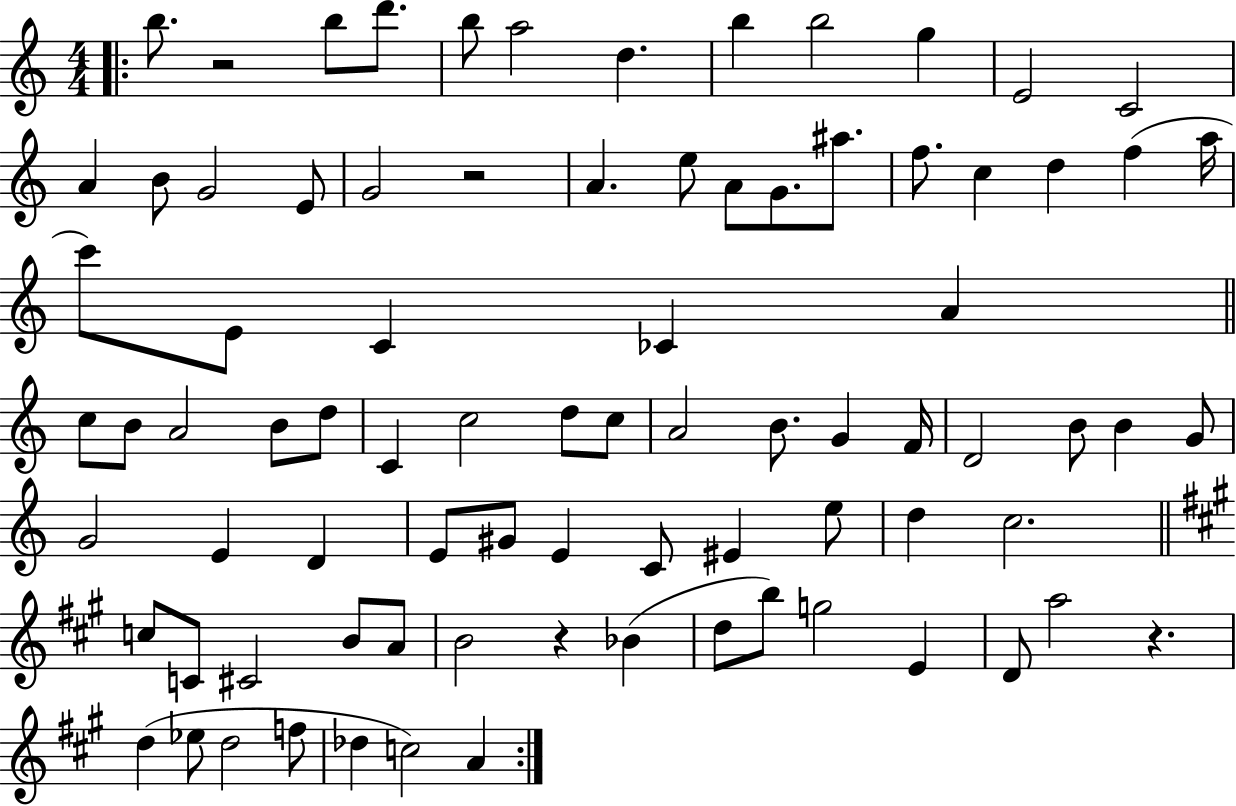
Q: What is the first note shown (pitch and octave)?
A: B5